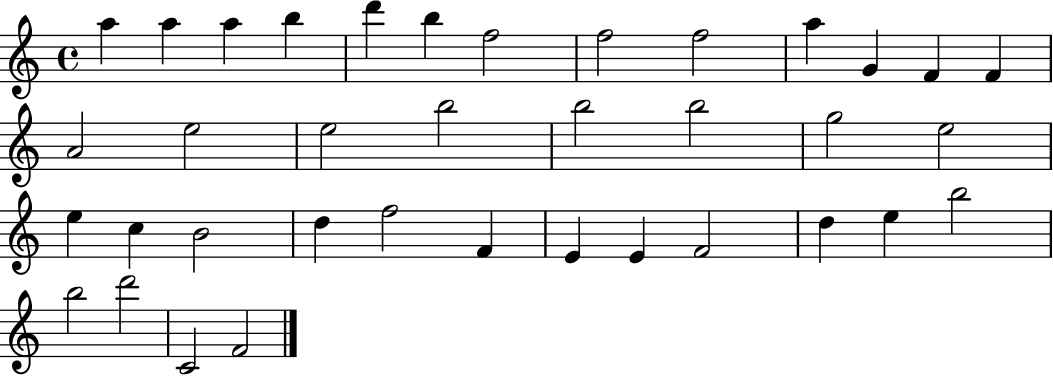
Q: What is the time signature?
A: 4/4